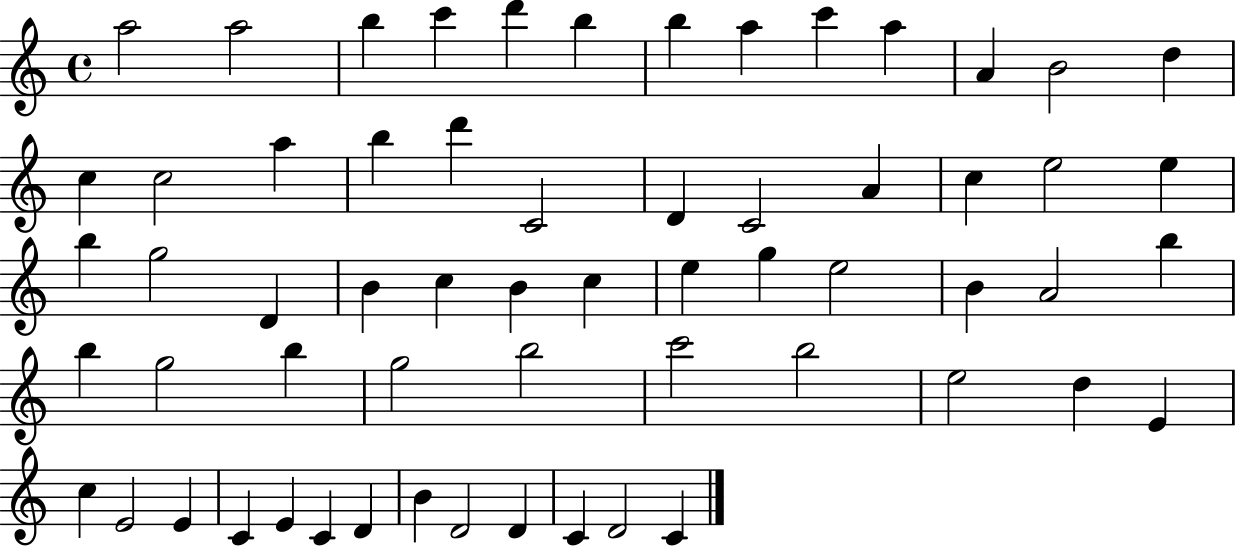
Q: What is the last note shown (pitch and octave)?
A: C4